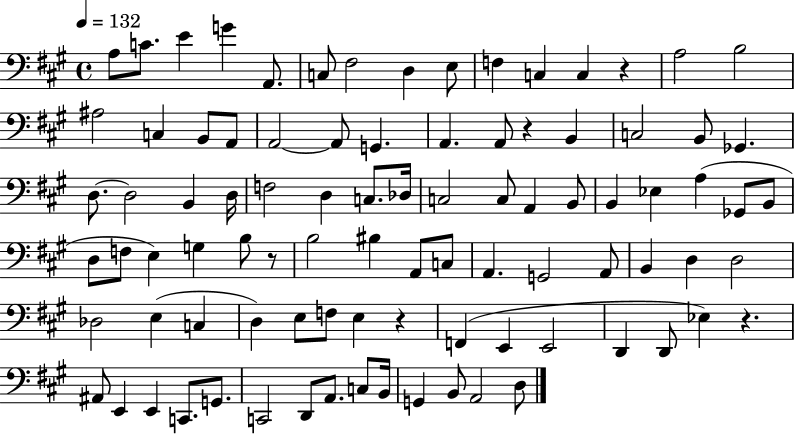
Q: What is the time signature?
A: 4/4